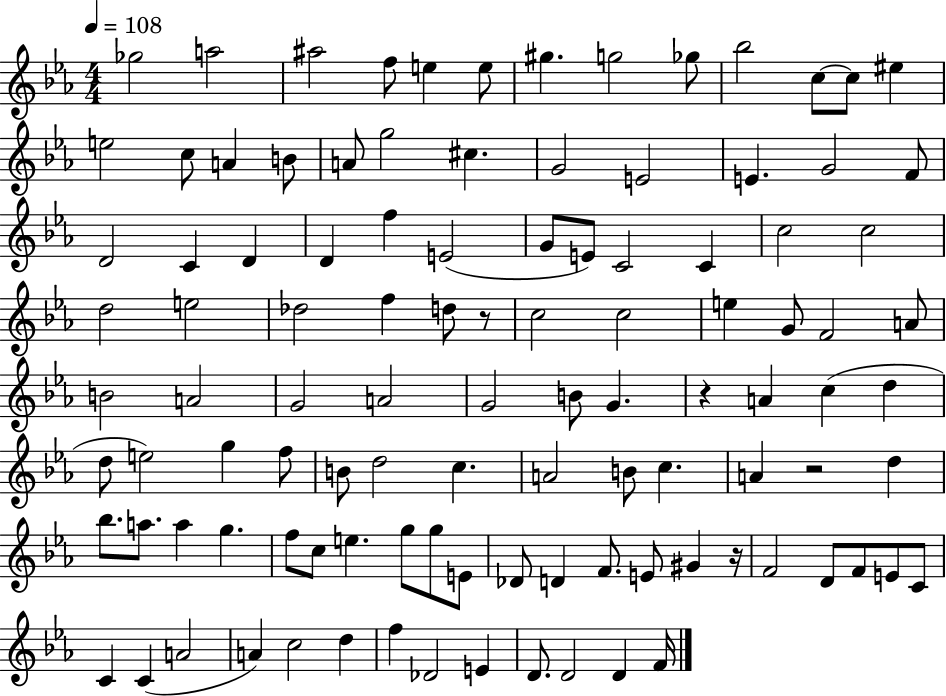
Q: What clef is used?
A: treble